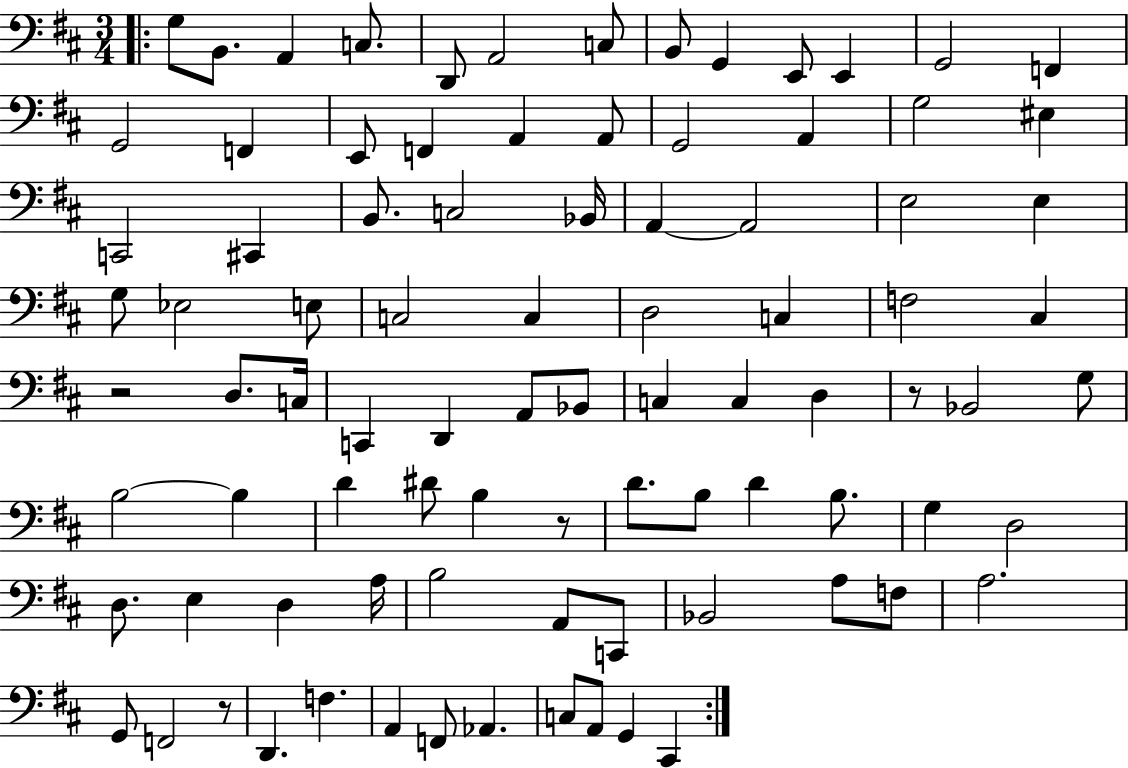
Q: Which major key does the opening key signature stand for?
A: D major